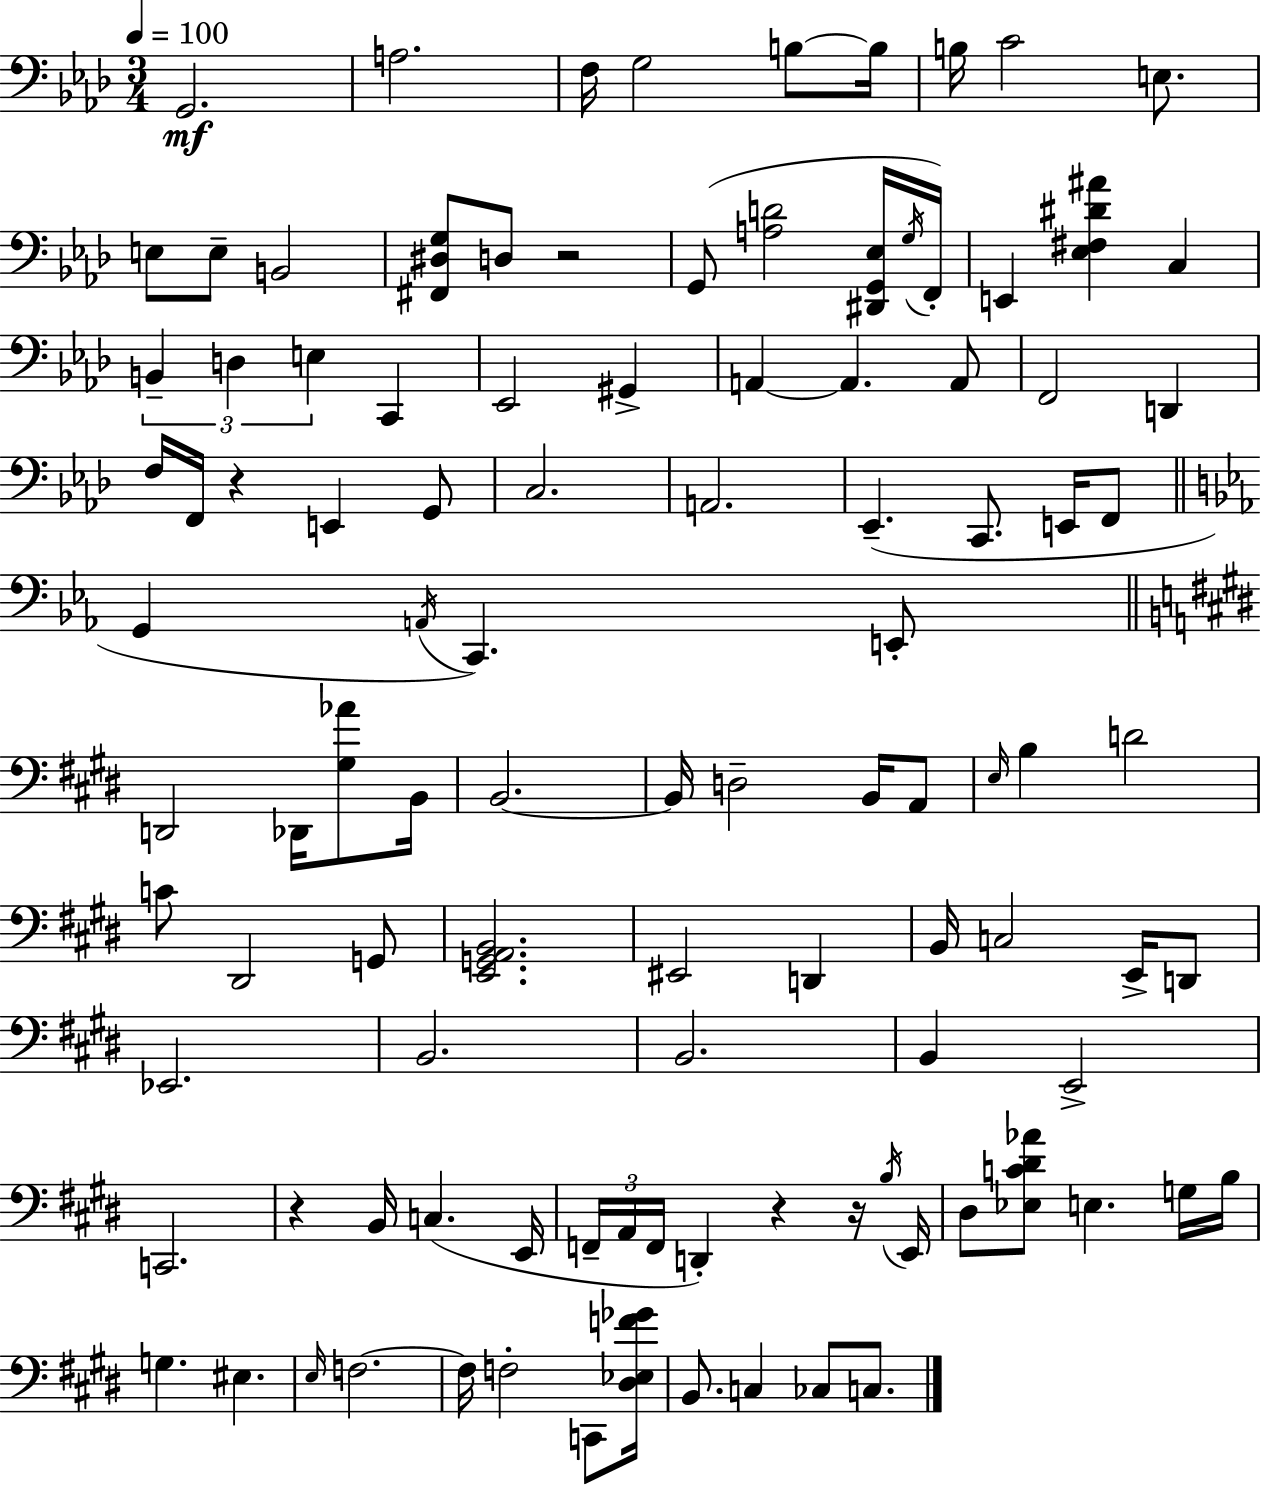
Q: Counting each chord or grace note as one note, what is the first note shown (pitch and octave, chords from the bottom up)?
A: G2